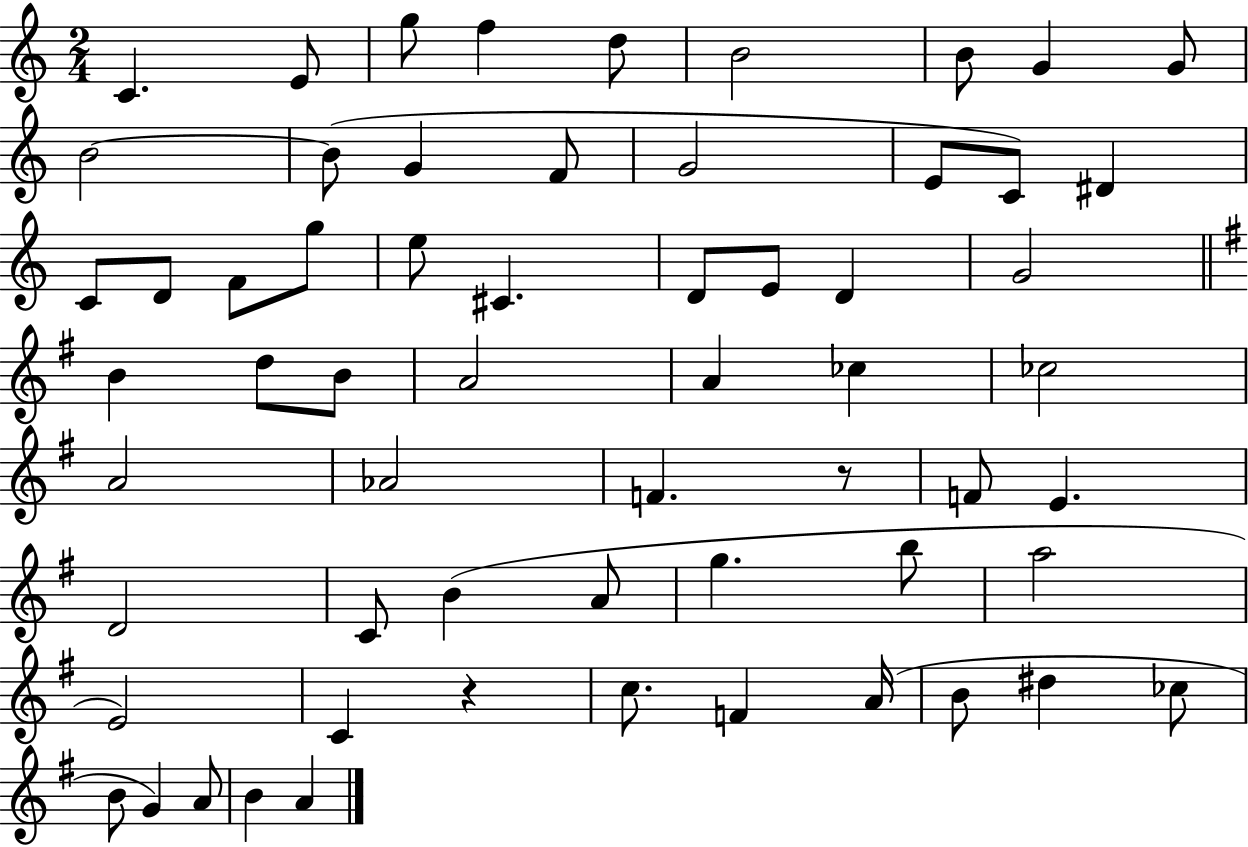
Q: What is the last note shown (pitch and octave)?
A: A4